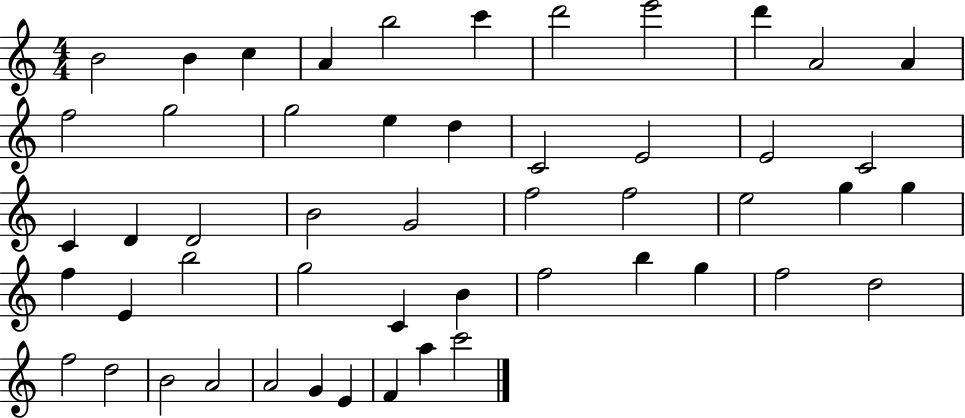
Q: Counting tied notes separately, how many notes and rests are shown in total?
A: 51